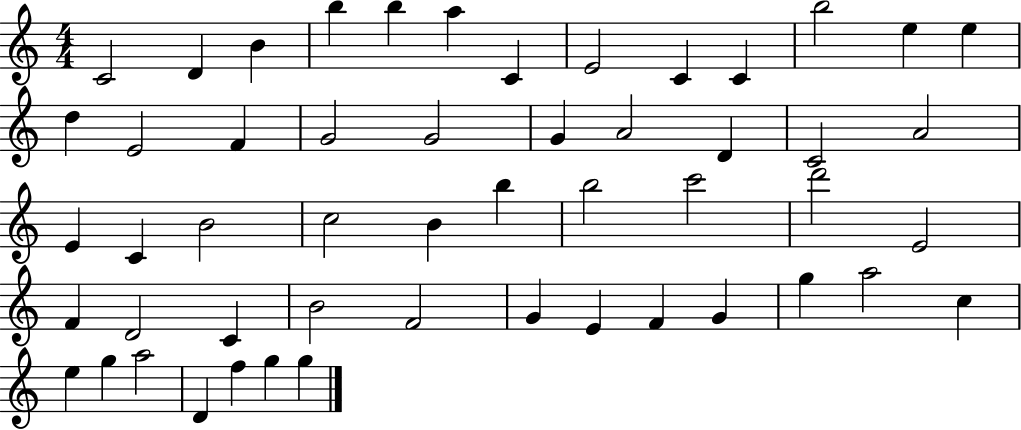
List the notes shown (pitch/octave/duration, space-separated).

C4/h D4/q B4/q B5/q B5/q A5/q C4/q E4/h C4/q C4/q B5/h E5/q E5/q D5/q E4/h F4/q G4/h G4/h G4/q A4/h D4/q C4/h A4/h E4/q C4/q B4/h C5/h B4/q B5/q B5/h C6/h D6/h E4/h F4/q D4/h C4/q B4/h F4/h G4/q E4/q F4/q G4/q G5/q A5/h C5/q E5/q G5/q A5/h D4/q F5/q G5/q G5/q